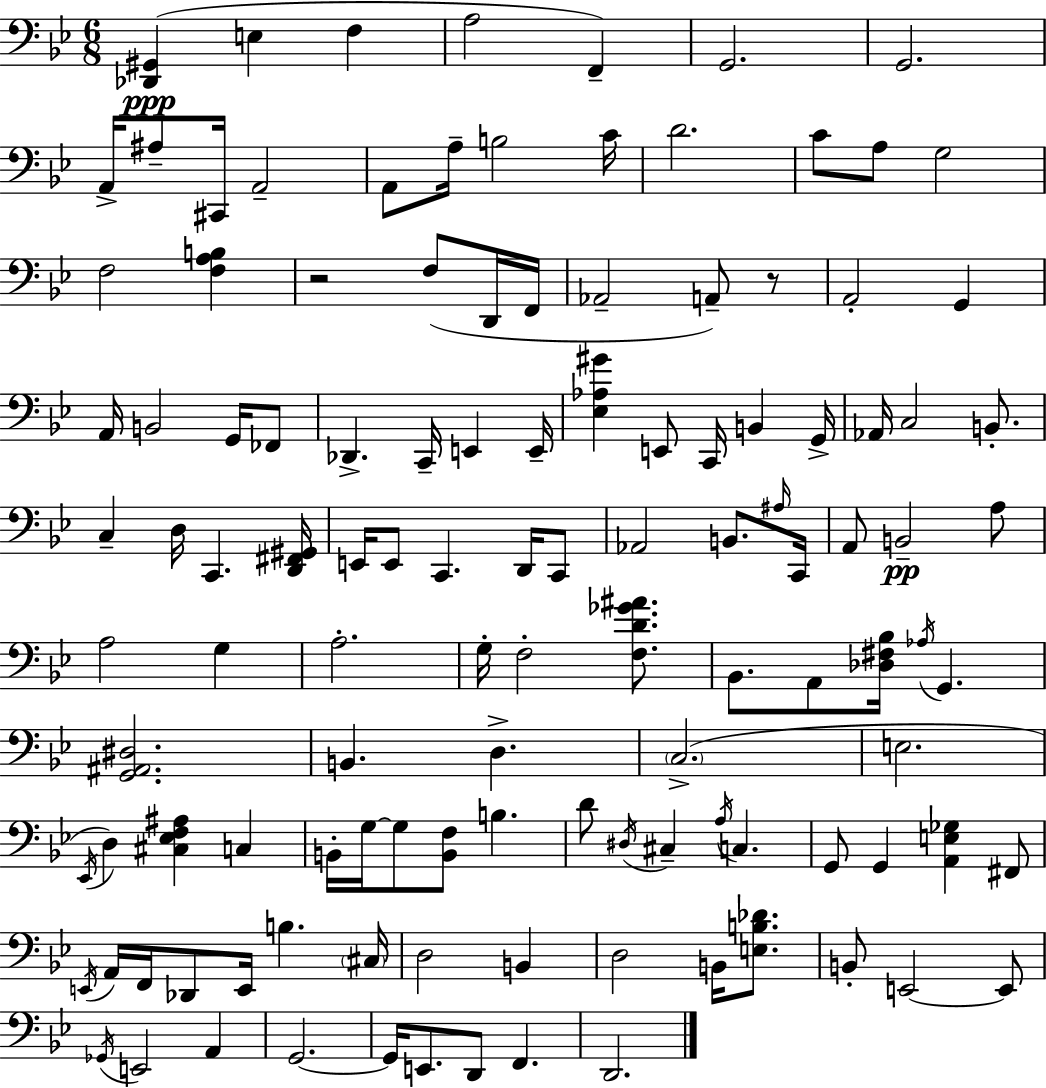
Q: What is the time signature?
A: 6/8